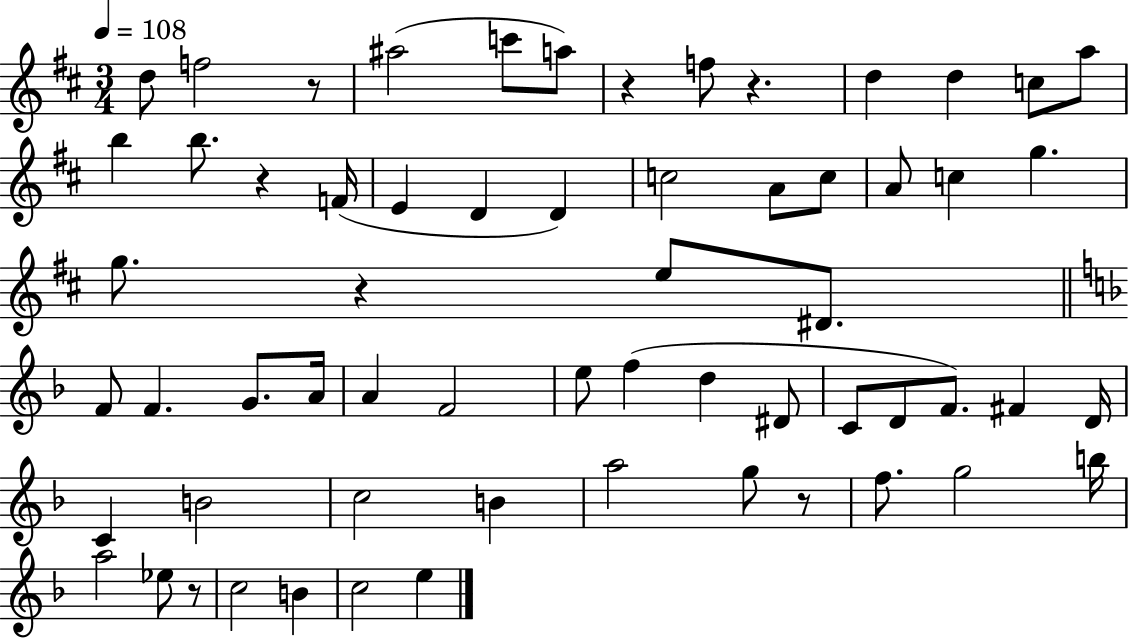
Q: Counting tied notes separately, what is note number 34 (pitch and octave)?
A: D5